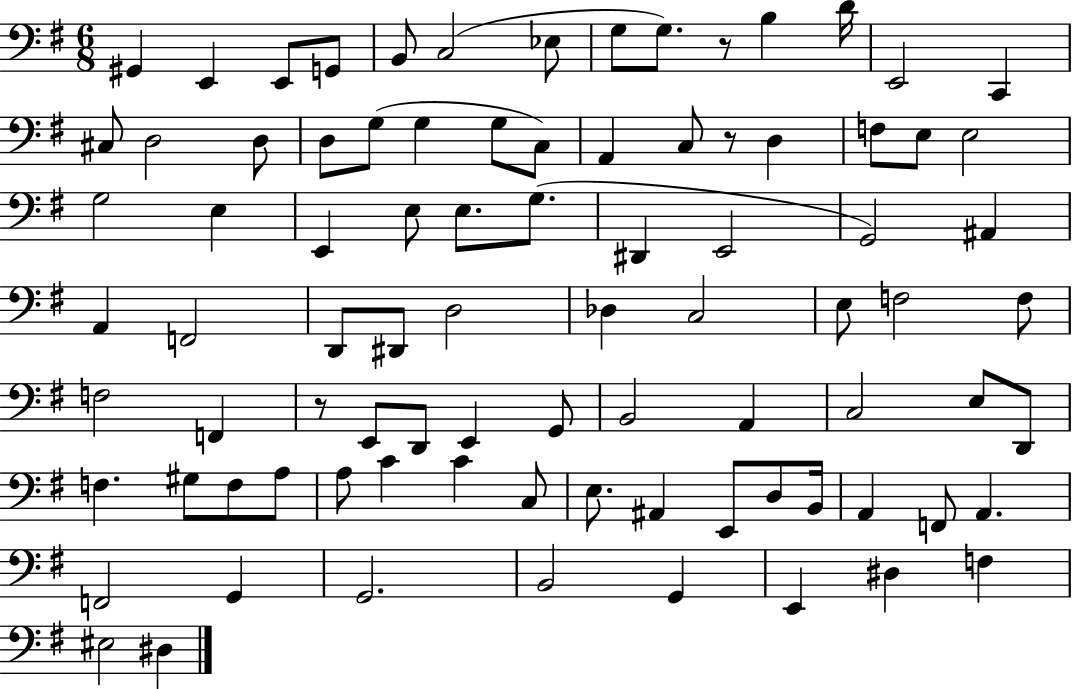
X:1
T:
M:6/8
L:1/8
K:G clef=bass
^G,,2 E,,2 E,, =G,, | B,, (C,4 _E, | G, G,3/2) z B,2 D/2 | E,,4 C,,2 |
^C, D,4 D, | D, (G, G,2 G, C,) | A,,2 C, z D,2 | =F, E, E,4 |
G,4 E,2 | E,,2 E, E,3/2 (G,3/2 | ^D,,2 E,,4 | G,,4) ^A,,2 |
A,,2 =F,,4 | D,, ^D,, =D,4 | _D,2 C,4 | E, =F,4 =F, |
=F,4 =F,,2 | z E,, D,, E,,2 G,, | B,,4 A,,2 | C,4 E, D,, |
=F,3 ^G, =F, A, | A, C2 C2 C, | E,3/2 ^A,,2 E,, D, B,,/2 | A,,2 =F,, A,,3 |
=F,,4 G,,2 | G,,6 | B,,4 G,,2 | E,,2 ^D,2 =F,2 |
^E,4 ^D,2 |]